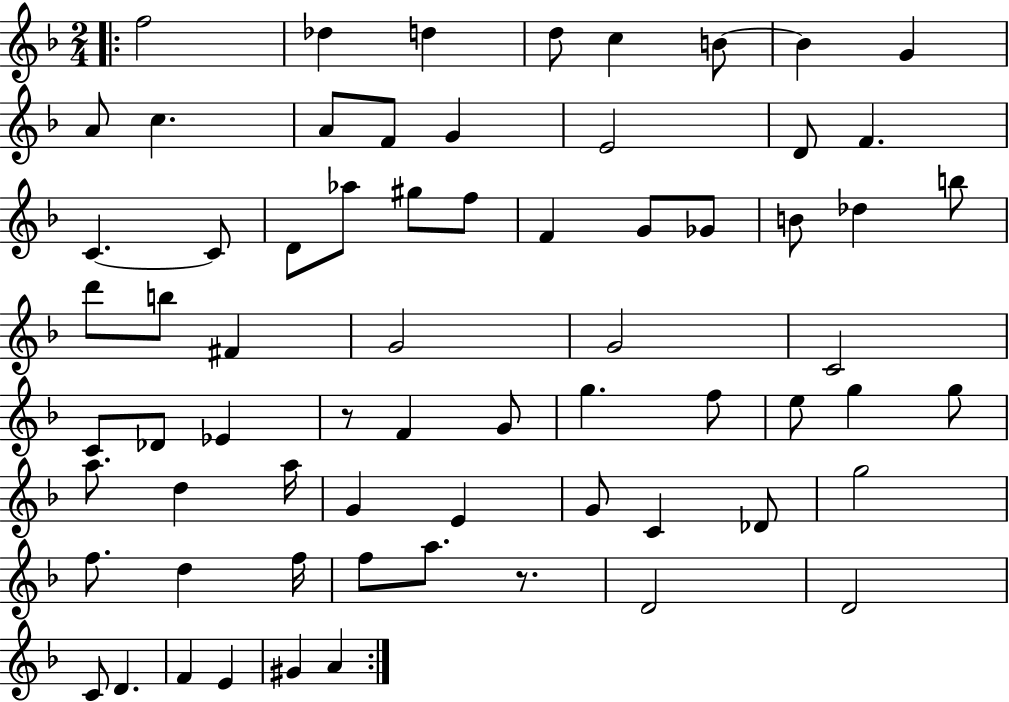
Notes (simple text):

F5/h Db5/q D5/q D5/e C5/q B4/e B4/q G4/q A4/e C5/q. A4/e F4/e G4/q E4/h D4/e F4/q. C4/q. C4/e D4/e Ab5/e G#5/e F5/e F4/q G4/e Gb4/e B4/e Db5/q B5/e D6/e B5/e F#4/q G4/h G4/h C4/h C4/e Db4/e Eb4/q R/e F4/q G4/e G5/q. F5/e E5/e G5/q G5/e A5/e. D5/q A5/s G4/q E4/q G4/e C4/q Db4/e G5/h F5/e. D5/q F5/s F5/e A5/e. R/e. D4/h D4/h C4/e D4/q. F4/q E4/q G#4/q A4/q